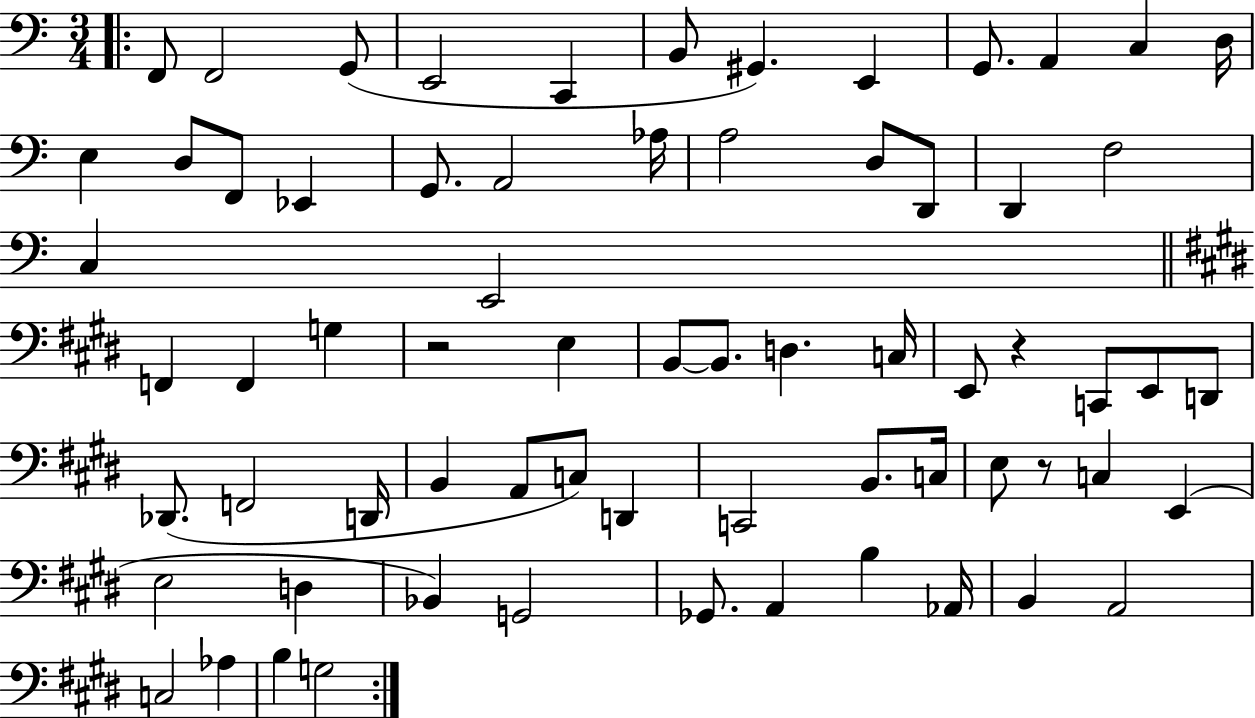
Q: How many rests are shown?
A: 3